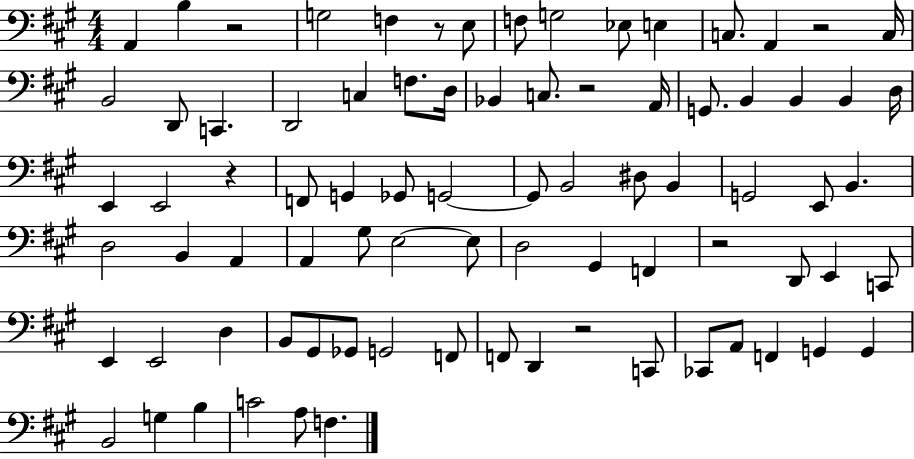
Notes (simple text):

A2/q B3/q R/h G3/h F3/q R/e E3/e F3/e G3/h Eb3/e E3/q C3/e. A2/q R/h C3/s B2/h D2/e C2/q. D2/h C3/q F3/e. D3/s Bb2/q C3/e. R/h A2/s G2/e. B2/q B2/q B2/q D3/s E2/q E2/h R/q F2/e G2/q Gb2/e G2/h G2/e B2/h D#3/e B2/q G2/h E2/e B2/q. D3/h B2/q A2/q A2/q G#3/e E3/h E3/e D3/h G#2/q F2/q R/h D2/e E2/q C2/e E2/q E2/h D3/q B2/e G#2/e Gb2/e G2/h F2/e F2/e D2/q R/h C2/e Cb2/e A2/e F2/q G2/q G2/q B2/h G3/q B3/q C4/h A3/e F3/q.